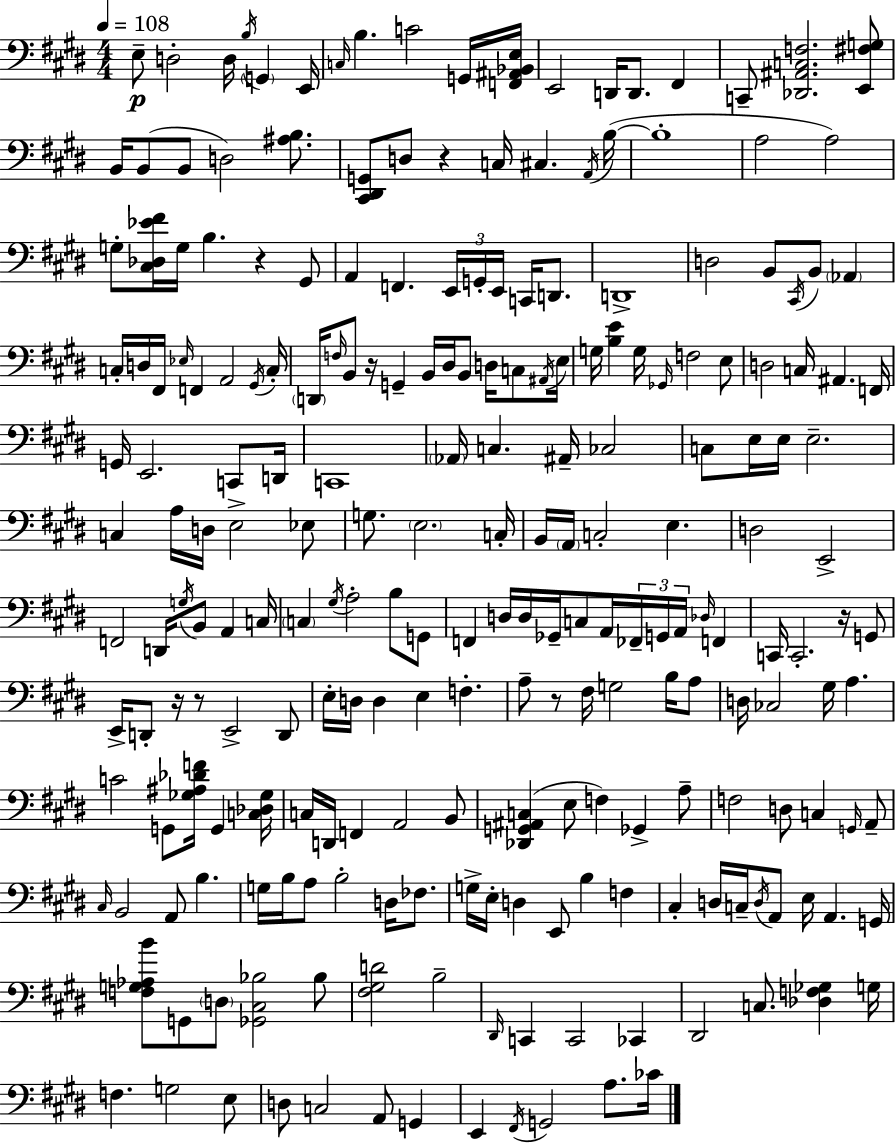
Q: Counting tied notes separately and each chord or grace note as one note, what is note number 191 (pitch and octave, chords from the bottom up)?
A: E3